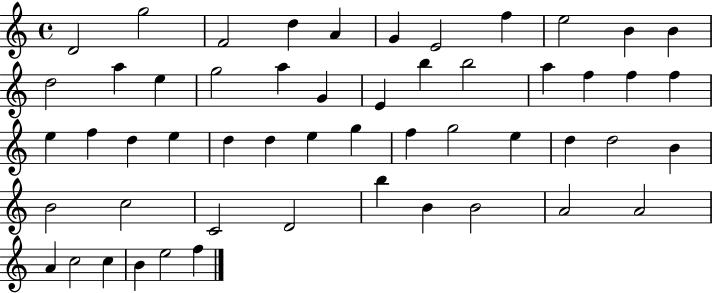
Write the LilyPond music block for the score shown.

{
  \clef treble
  \time 4/4
  \defaultTimeSignature
  \key c \major
  d'2 g''2 | f'2 d''4 a'4 | g'4 e'2 f''4 | e''2 b'4 b'4 | \break d''2 a''4 e''4 | g''2 a''4 g'4 | e'4 b''4 b''2 | a''4 f''4 f''4 f''4 | \break e''4 f''4 d''4 e''4 | d''4 d''4 e''4 g''4 | f''4 g''2 e''4 | d''4 d''2 b'4 | \break b'2 c''2 | c'2 d'2 | b''4 b'4 b'2 | a'2 a'2 | \break a'4 c''2 c''4 | b'4 e''2 f''4 | \bar "|."
}